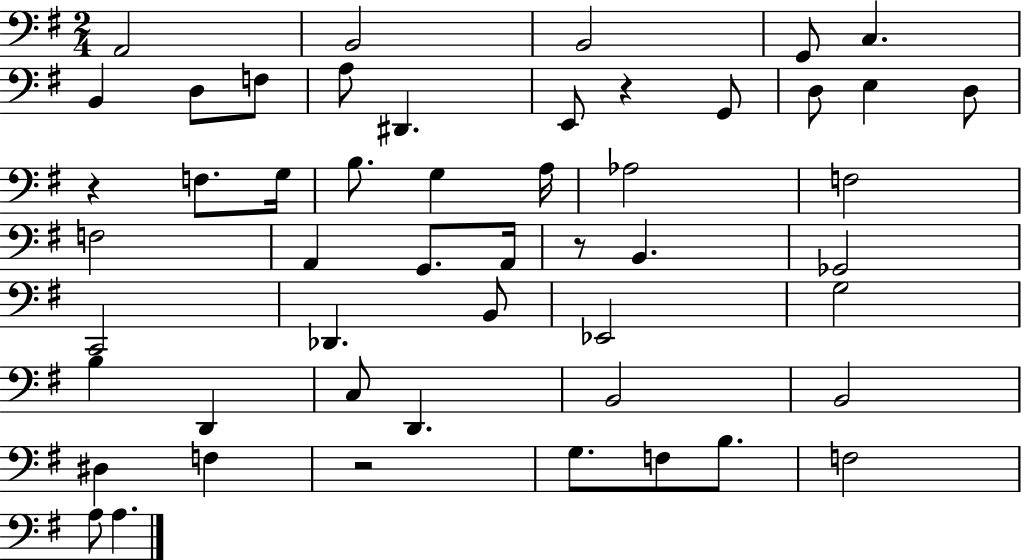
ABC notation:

X:1
T:
M:2/4
L:1/8
K:G clef=bass
A,,4 | B,,4 | B,,4 | G,, C,3 |
B,,2 D, =F, | A, ^D,,3 | E,, z2 G,, | D, E,2 D, |
z2 =F,3/2 G,/2 | B,3/2 G,2 A,/2 | _A,4 | =F,4 |
=F,4 | A,,2 G,,3/2 A,,/2 | z B,,3 | _G,,4 |
C,,4 | _D,,3 B,, | _E,,4 | G,4 |
B,2 D,,2 | C, D,,3 | B,,4 | B,,4 |
^D,2 =F,2 | z4 | G,3/2 =F, B,3/2 | =F,4 |
A, A,3 |]